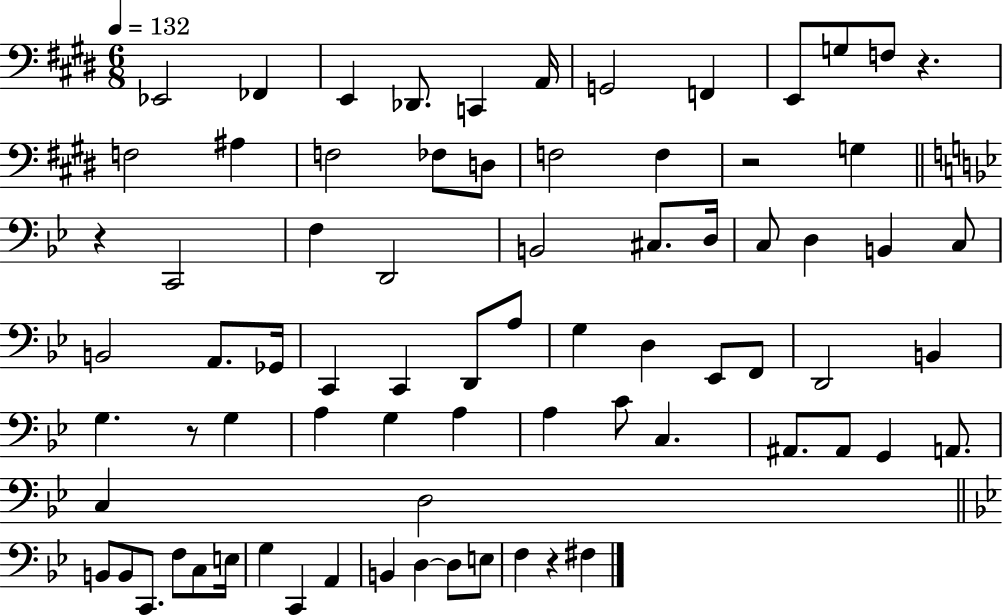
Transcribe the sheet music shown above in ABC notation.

X:1
T:
M:6/8
L:1/8
Q:1/4=132
K:E clef=bass
_E,,4 _F,,2 | E,,2 _D,,3/2 =C,,2 A,,/2 | =G,,4 =F,,2 | E,, =G, =F, z3 |
=F,4 ^A,2 | =F,4 _F, =D, | =F,4 =F,2 | z4 =G,2 ||
K:Bb clef=bass
z2 C,,4 | F,2 D,,4 | =B,,4 ^C,3/2 D,/2 | C, D,2 =B,,2 C, |
=B,,4 A,,3/2 _G,,/2 | C,,2 C,,2 D,, A, | G,2 D,2 E,, F,, | D,,4 =B,,2 |
G,3 z G,2 | A,2 G,2 A,2 | A,2 C C,3 | ^A,,3/2 ^A,, G,,2 =A,,3/2 |
C,2 D,4 ||
K:Gm clef=bass
=B,, =B,, C,,3/2 F, C, =E,/2 | G,2 C,,2 A,,2 | =B,,2 D,2- D, =E, | F,2 z2 ^F,2 |]